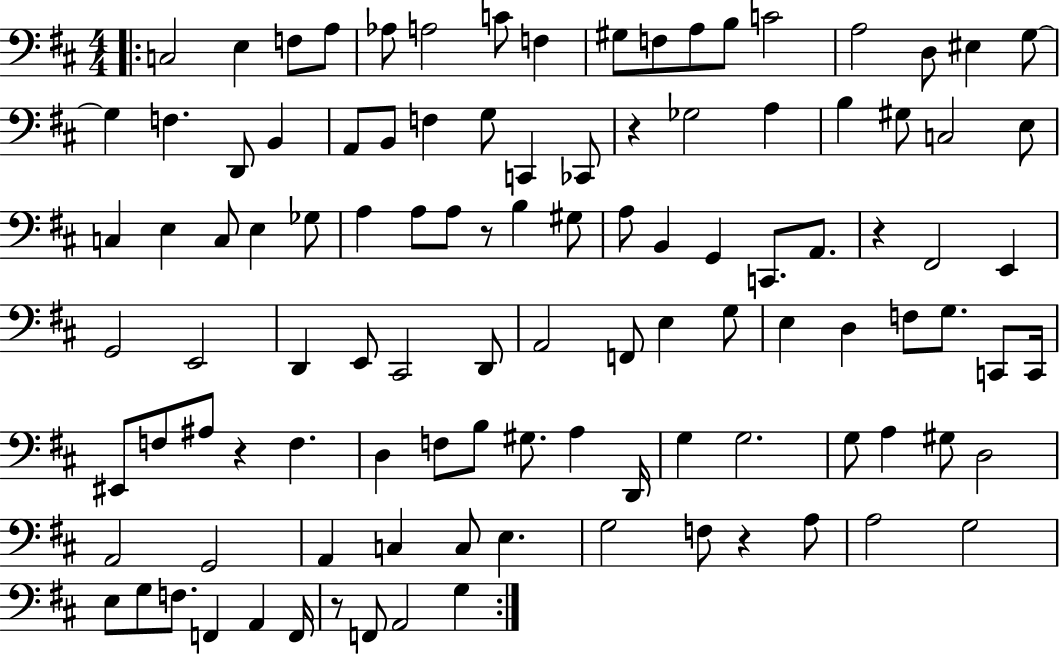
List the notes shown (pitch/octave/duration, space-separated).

C3/h E3/q F3/e A3/e Ab3/e A3/h C4/e F3/q G#3/e F3/e A3/e B3/e C4/h A3/h D3/e E#3/q G3/e G3/q F3/q. D2/e B2/q A2/e B2/e F3/q G3/e C2/q Cb2/e R/q Gb3/h A3/q B3/q G#3/e C3/h E3/e C3/q E3/q C3/e E3/q Gb3/e A3/q A3/e A3/e R/e B3/q G#3/e A3/e B2/q G2/q C2/e. A2/e. R/q F#2/h E2/q G2/h E2/h D2/q E2/e C#2/h D2/e A2/h F2/e E3/q G3/e E3/q D3/q F3/e G3/e. C2/e C2/s E#2/e F3/e A#3/e R/q F3/q. D3/q F3/e B3/e G#3/e. A3/q D2/s G3/q G3/h. G3/e A3/q G#3/e D3/h A2/h G2/h A2/q C3/q C3/e E3/q. G3/h F3/e R/q A3/e A3/h G3/h E3/e G3/e F3/e. F2/q A2/q F2/s R/e F2/e A2/h G3/q